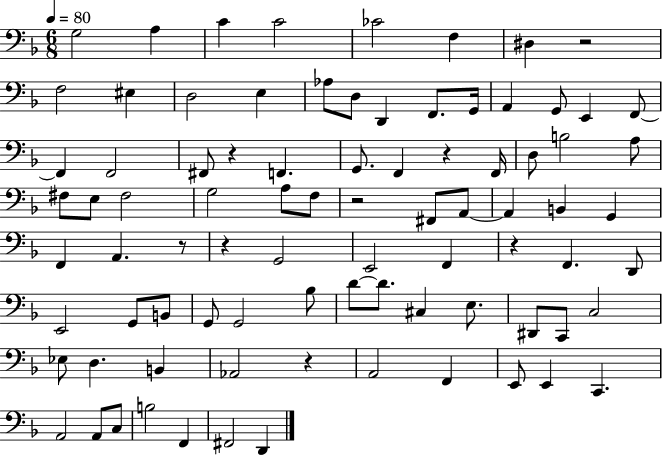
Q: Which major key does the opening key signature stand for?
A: F major